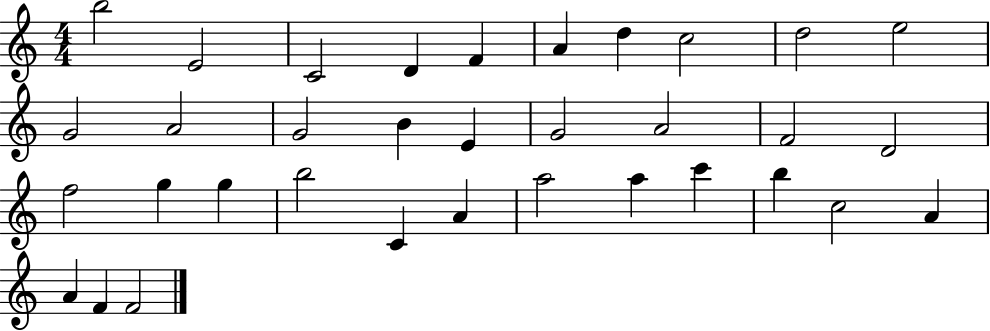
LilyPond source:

{
  \clef treble
  \numericTimeSignature
  \time 4/4
  \key c \major
  b''2 e'2 | c'2 d'4 f'4 | a'4 d''4 c''2 | d''2 e''2 | \break g'2 a'2 | g'2 b'4 e'4 | g'2 a'2 | f'2 d'2 | \break f''2 g''4 g''4 | b''2 c'4 a'4 | a''2 a''4 c'''4 | b''4 c''2 a'4 | \break a'4 f'4 f'2 | \bar "|."
}